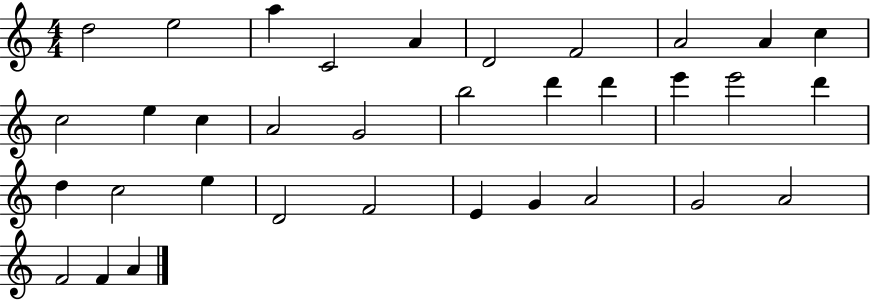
{
  \clef treble
  \numericTimeSignature
  \time 4/4
  \key c \major
  d''2 e''2 | a''4 c'2 a'4 | d'2 f'2 | a'2 a'4 c''4 | \break c''2 e''4 c''4 | a'2 g'2 | b''2 d'''4 d'''4 | e'''4 e'''2 d'''4 | \break d''4 c''2 e''4 | d'2 f'2 | e'4 g'4 a'2 | g'2 a'2 | \break f'2 f'4 a'4 | \bar "|."
}